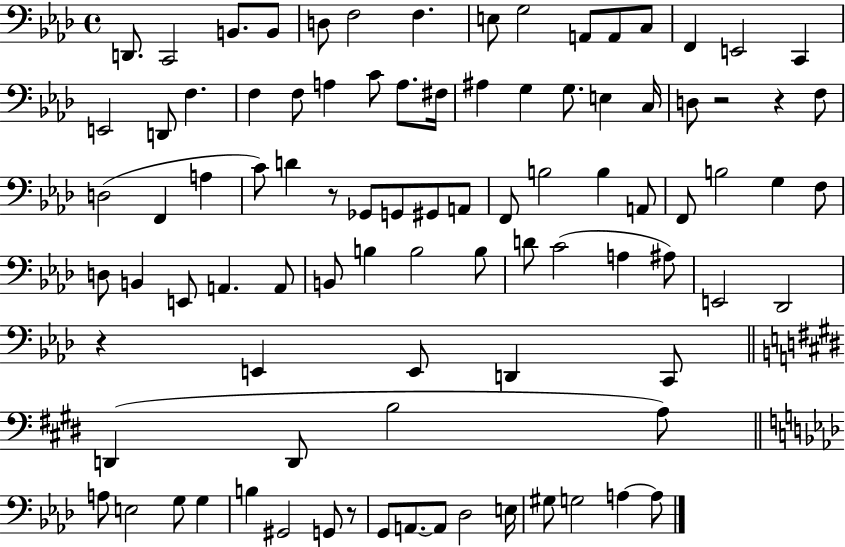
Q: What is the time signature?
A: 4/4